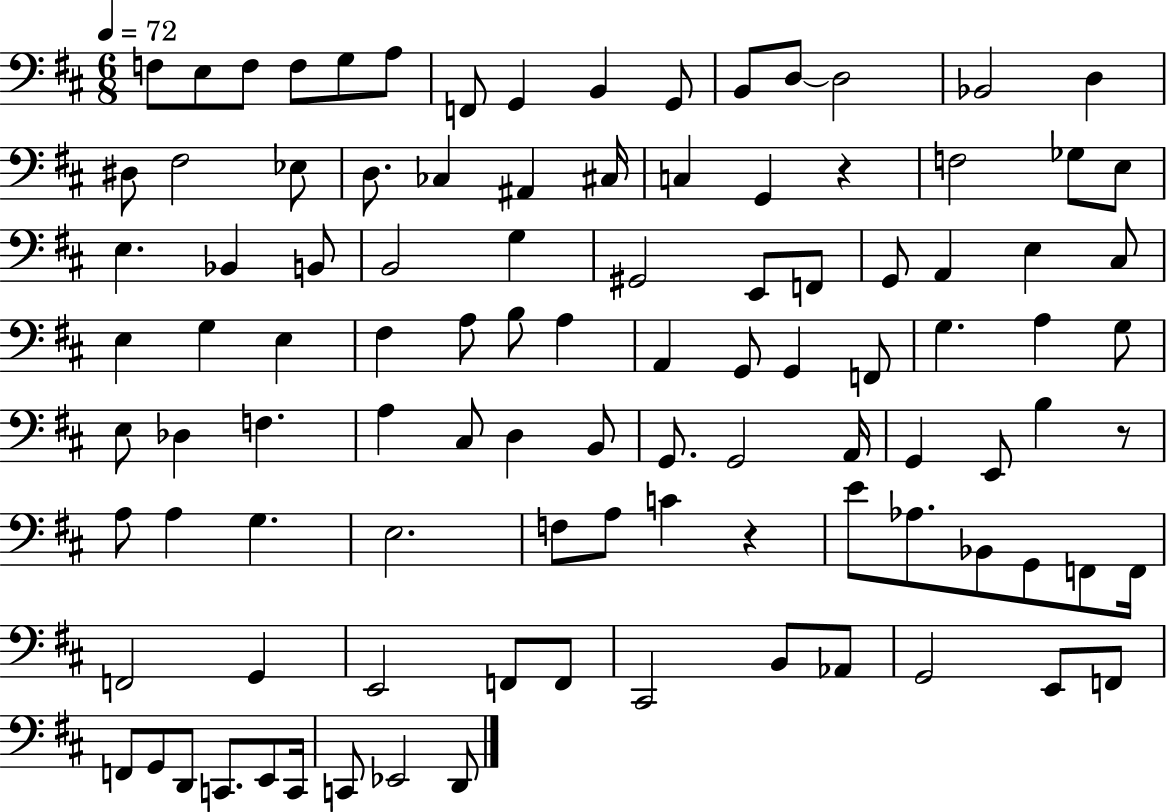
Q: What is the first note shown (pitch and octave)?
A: F3